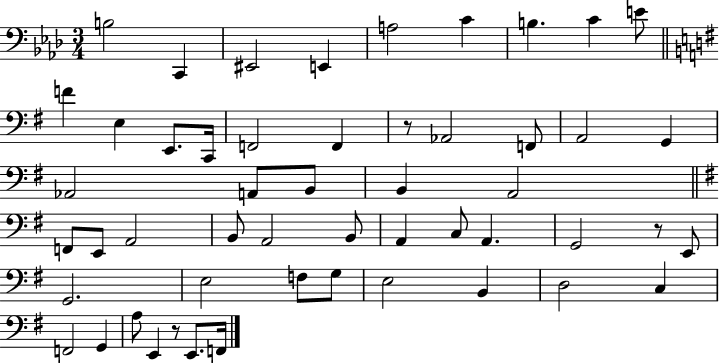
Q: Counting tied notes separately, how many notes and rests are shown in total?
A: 52